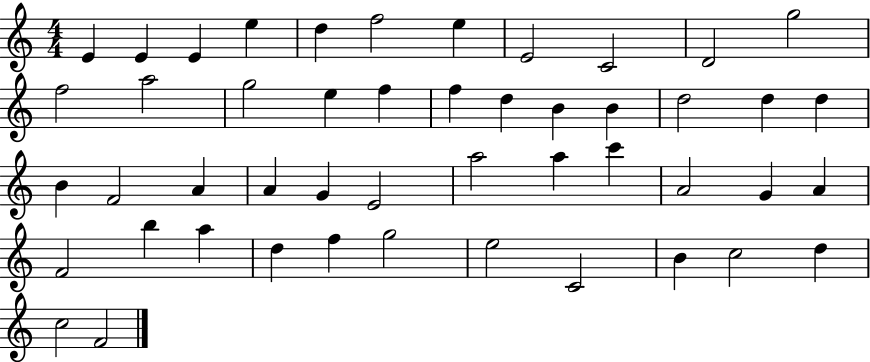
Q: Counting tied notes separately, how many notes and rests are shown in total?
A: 48